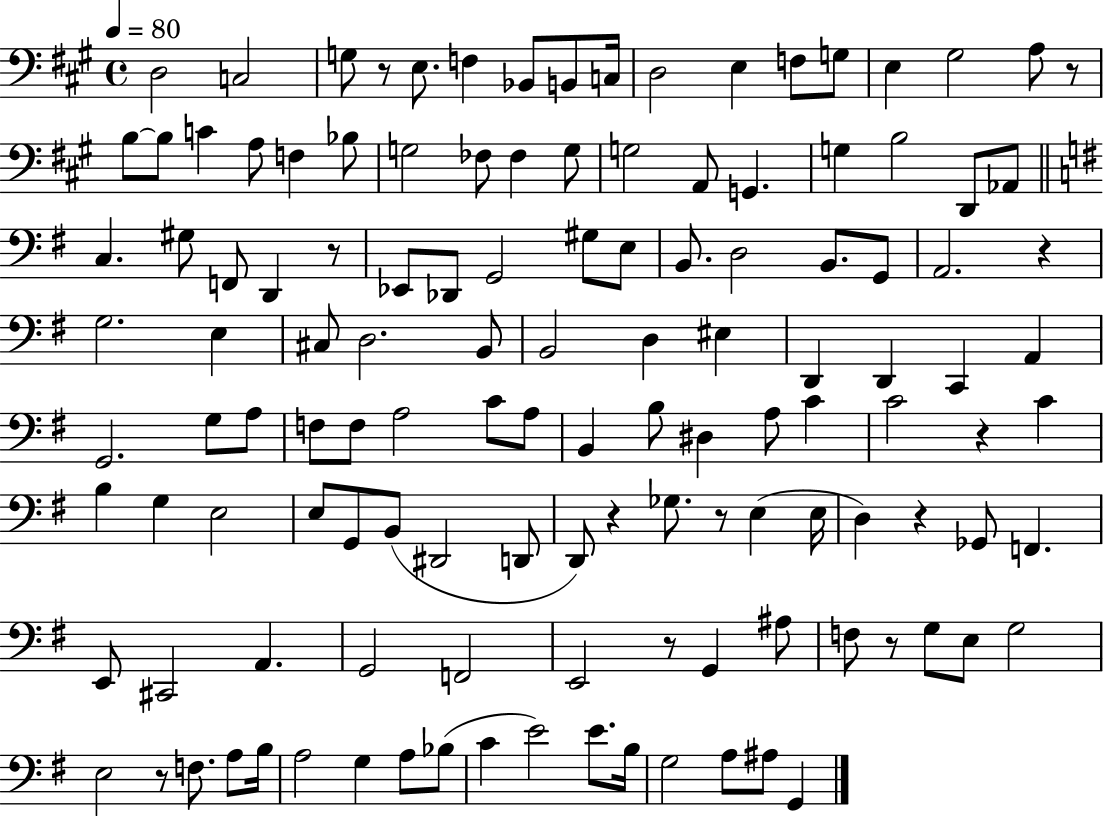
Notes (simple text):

D3/h C3/h G3/e R/e E3/e. F3/q Bb2/e B2/e C3/s D3/h E3/q F3/e G3/e E3/q G#3/h A3/e R/e B3/e B3/e C4/q A3/e F3/q Bb3/e G3/h Fb3/e Fb3/q G3/e G3/h A2/e G2/q. G3/q B3/h D2/e Ab2/e C3/q. G#3/e F2/e D2/q R/e Eb2/e Db2/e G2/h G#3/e E3/e B2/e. D3/h B2/e. G2/e A2/h. R/q G3/h. E3/q C#3/e D3/h. B2/e B2/h D3/q E#3/q D2/q D2/q C2/q A2/q G2/h. G3/e A3/e F3/e F3/e A3/h C4/e A3/e B2/q B3/e D#3/q A3/e C4/q C4/h R/q C4/q B3/q G3/q E3/h E3/e G2/e B2/e D#2/h D2/e D2/e R/q Gb3/e. R/e E3/q E3/s D3/q R/q Gb2/e F2/q. E2/e C#2/h A2/q. G2/h F2/h E2/h R/e G2/q A#3/e F3/e R/e G3/e E3/e G3/h E3/h R/e F3/e. A3/e B3/s A3/h G3/q A3/e Bb3/e C4/q E4/h E4/e. B3/s G3/h A3/e A#3/e G2/q